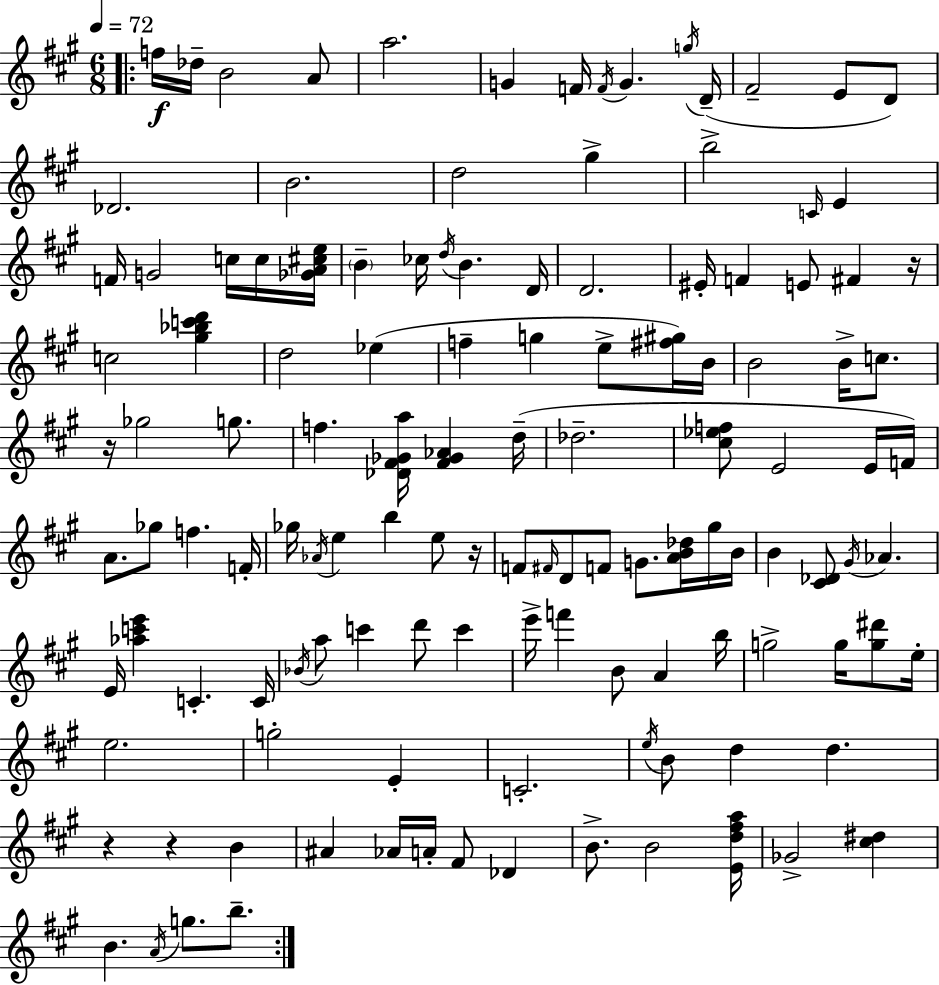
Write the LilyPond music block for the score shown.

{
  \clef treble
  \numericTimeSignature
  \time 6/8
  \key a \major
  \tempo 4 = 72
  \repeat volta 2 { \bar ".|:" f''16\f des''16-- b'2 a'8 | a''2. | g'4 f'16 \acciaccatura { f'16 } g'4. \acciaccatura { g''16 } d'16--( | fis'2-- e'8 d'8) | \break des'2. | b'2. | d''2 gis''4-> | b''2-> \grace { c'16 } e'4 | \break f'16 g'2 c''16 c''16 <ges' a' cis'' e''>16 | \parenthesize b'4-- ces''16 \acciaccatura { d''16 } b'4. d'16 | d'2. | eis'16-. f'4 e'8 fis'4 r16 | \break c''2 <gis'' bes'' c''' d'''>4 | d''2 ees''4( | f''4-- g''4 e''8-> <fis'' gis''>16) b'16 | b'2 b'16-> c''8. | \break r16 ges''2 g''8. | f''4. <des' fis' ges' a''>16 <fis' ges' aes'>4 d''16--( | des''2.-- | <cis'' ees'' f''>8 e'2 e'16 f'16) | \break a'8. ges''8 f''4. f'16-. | ges''16 \acciaccatura { aes'16 } e''4 b''4 e''8 r16 | f'8 \grace { fis'16 } d'8 f'8 g'8. <a' b' des''>16 gis''16 b'16 | b'4 <cis' des'>8 \acciaccatura { gis'16 } aes'4. | \break e'16 <aes'' c''' e'''>4 c'4.-. c'16 | \acciaccatura { bes'16 } a''8 c'''4 d'''8 c'''4 | e'''16-> f'''4 b'8 a'4 b''16 | g''2-> g''16 <g'' dis'''>8 e''16-. | \break e''2. | g''2-. e'4-. | c'2.-. | \acciaccatura { e''16 } b'8 d''4 d''4. | \break r4 r4 b'4 | ais'4 aes'16 a'16-. fis'8 des'4 | b'8.-> b'2 <e' d'' fis'' a''>16 | ges'2-> <cis'' dis''>4 | \break b'4. \acciaccatura { a'16 } g''8. b''8.-- | }
}